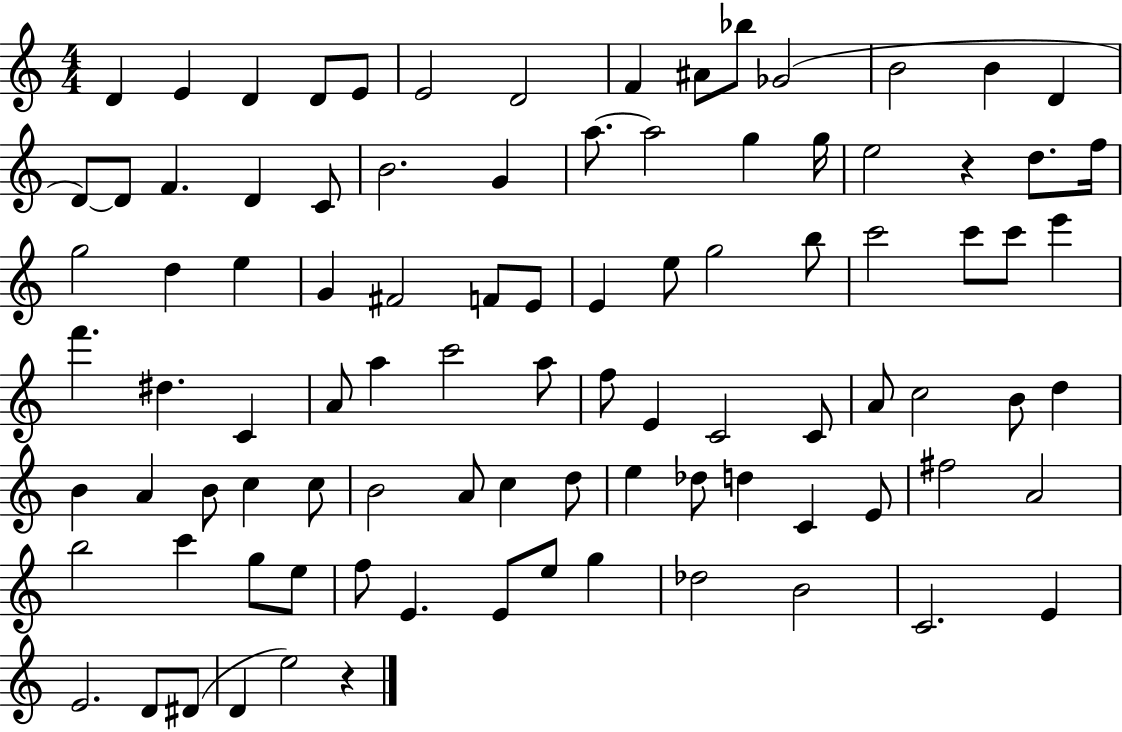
{
  \clef treble
  \numericTimeSignature
  \time 4/4
  \key c \major
  d'4 e'4 d'4 d'8 e'8 | e'2 d'2 | f'4 ais'8 bes''8 ges'2( | b'2 b'4 d'4 | \break d'8~) d'8 f'4. d'4 c'8 | b'2. g'4 | a''8.~ a''2 g''4 g''16 | e''2 r4 d''8. f''16 | \break g''2 d''4 e''4 | g'4 fis'2 f'8 e'8 | e'4 e''8 g''2 b''8 | c'''2 c'''8 c'''8 e'''4 | \break f'''4. dis''4. c'4 | a'8 a''4 c'''2 a''8 | f''8 e'4 c'2 c'8 | a'8 c''2 b'8 d''4 | \break b'4 a'4 b'8 c''4 c''8 | b'2 a'8 c''4 d''8 | e''4 des''8 d''4 c'4 e'8 | fis''2 a'2 | \break b''2 c'''4 g''8 e''8 | f''8 e'4. e'8 e''8 g''4 | des''2 b'2 | c'2. e'4 | \break e'2. d'8 dis'8( | d'4 e''2) r4 | \bar "|."
}